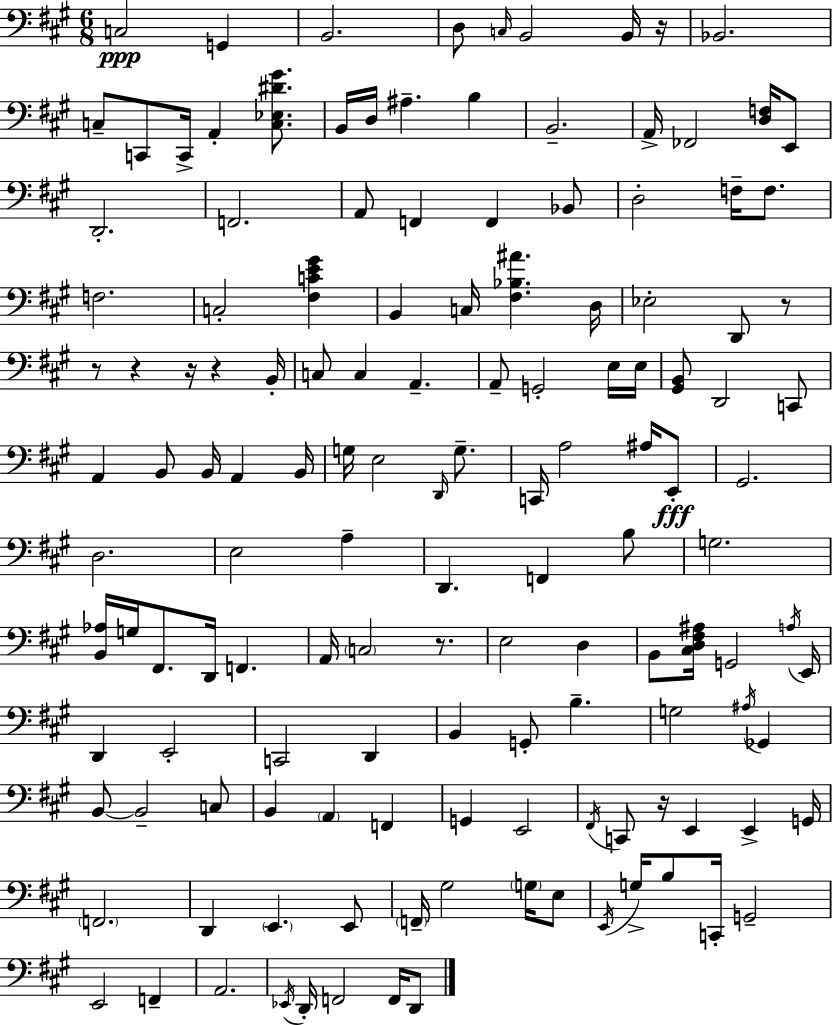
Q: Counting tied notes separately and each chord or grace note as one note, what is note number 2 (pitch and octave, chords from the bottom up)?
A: G2